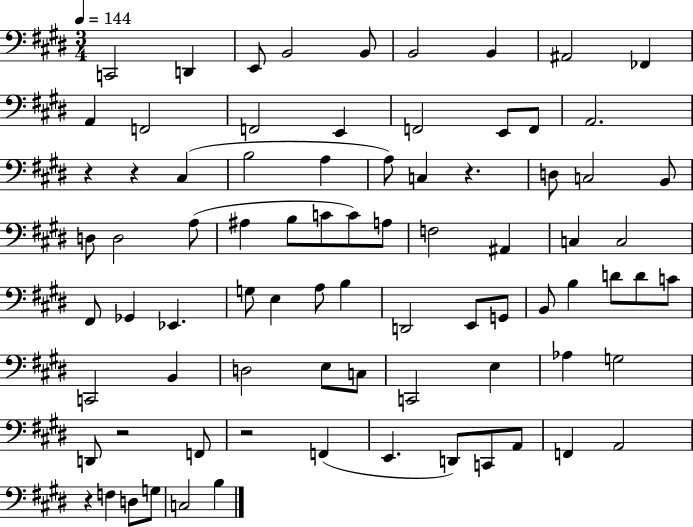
X:1
T:
M:3/4
L:1/8
Q:1/4=144
K:E clef=bass
=C,,4 =D,,2 | E,, B,,4 B,, | B,,4 B,,2 | ^A,,4 _F,,2 |
A,,2 =F,,4 | =F,,4 E,,2 | =F,,4 E,, =F,, | A,,6 |
z2 z2 (C,2 | B,4 A,2 | A,) =C,2 z3 | =D, =C,4 B,, |
=D, =D,4 (A, | ^A,2 B, =C =C) =A, | =F,4 ^A,,2 | =C,2 =C,4 |
F,, _G,,2 _E,,3 | =G, E,2 A, B,2 | =D,,4 E,, =G,, | B,, B,2 =D =D =C |
=C,,4 B,,2 | =D,4 E, =C, | =C,,4 E,2 | _A,2 =G,4 |
=D,, z4 =F,, | z4 (=F,,2 | E,,3 =D,,) =C,, A,, | =F,,2 A,,4 |
z2 =F,2 =D, =G, | =C,4 B,2 |]